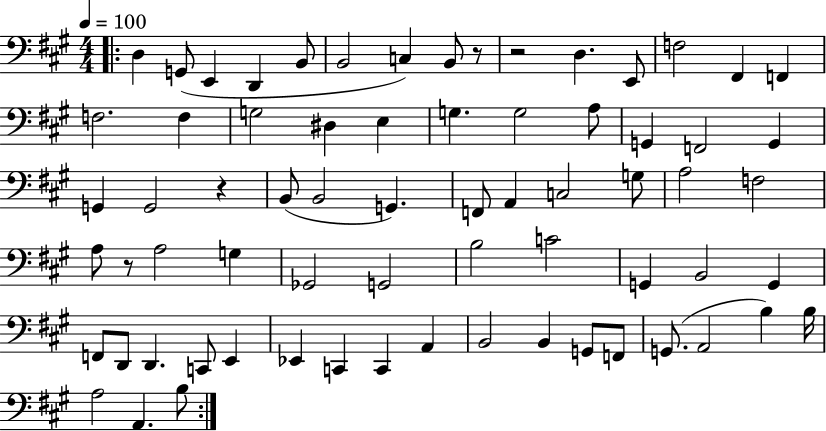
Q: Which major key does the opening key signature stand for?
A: A major